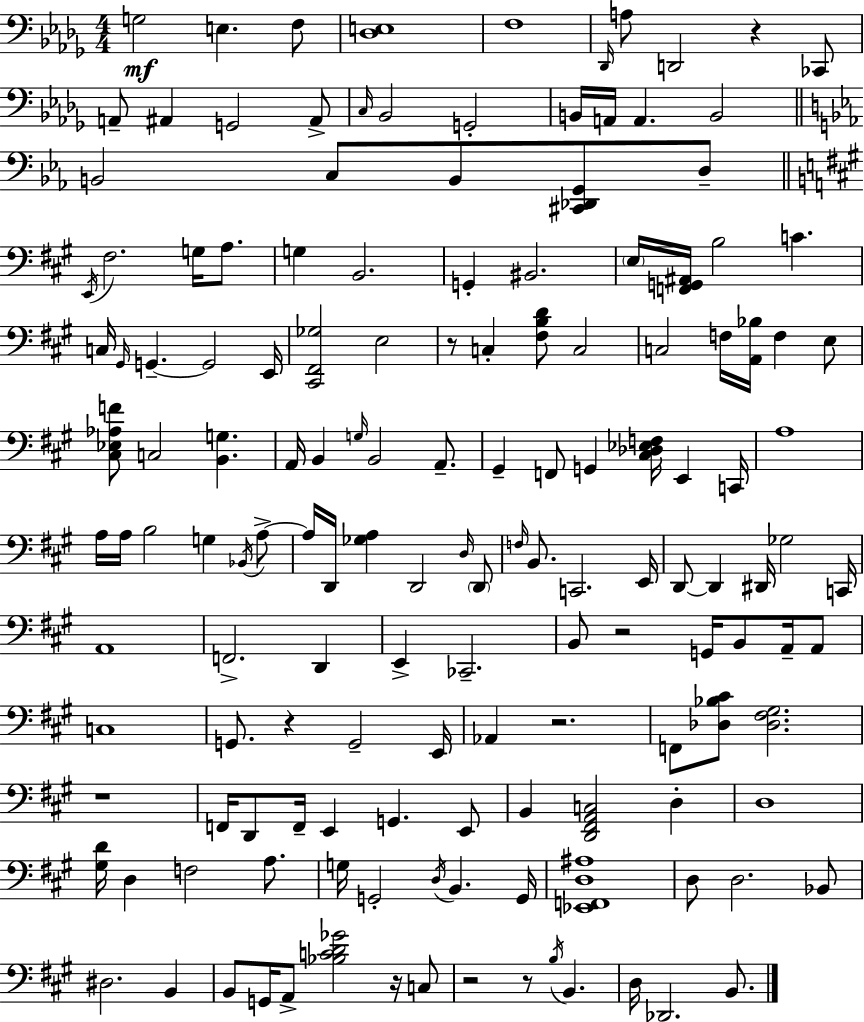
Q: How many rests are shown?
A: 9